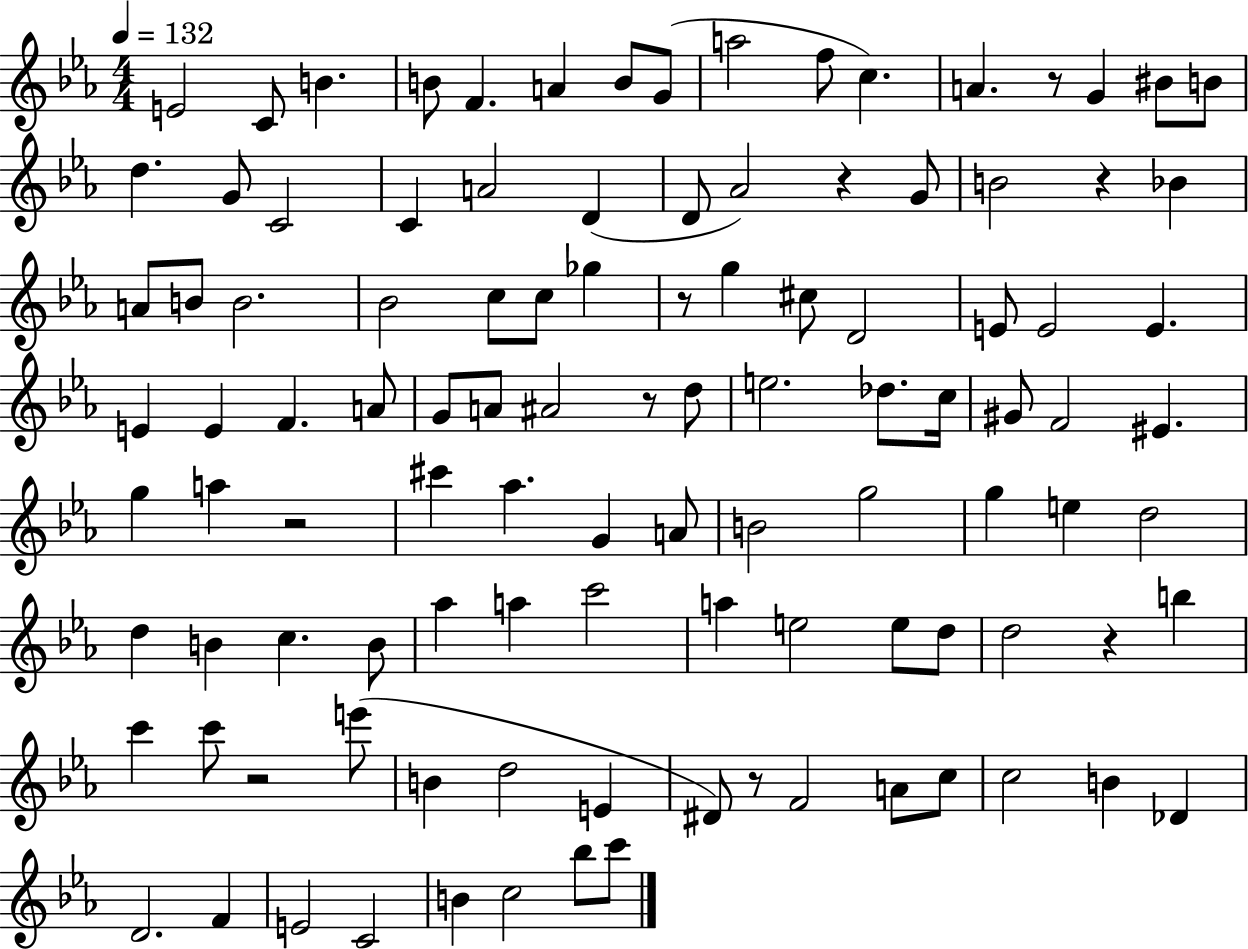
E4/h C4/e B4/q. B4/e F4/q. A4/q B4/e G4/e A5/h F5/e C5/q. A4/q. R/e G4/q B#4/e B4/e D5/q. G4/e C4/h C4/q A4/h D4/q D4/e Ab4/h R/q G4/e B4/h R/q Bb4/q A4/e B4/e B4/h. Bb4/h C5/e C5/e Gb5/q R/e G5/q C#5/e D4/h E4/e E4/h E4/q. E4/q E4/q F4/q. A4/e G4/e A4/e A#4/h R/e D5/e E5/h. Db5/e. C5/s G#4/e F4/h E#4/q. G5/q A5/q R/h C#6/q Ab5/q. G4/q A4/e B4/h G5/h G5/q E5/q D5/h D5/q B4/q C5/q. B4/e Ab5/q A5/q C6/h A5/q E5/h E5/e D5/e D5/h R/q B5/q C6/q C6/e R/h E6/e B4/q D5/h E4/q D#4/e R/e F4/h A4/e C5/e C5/h B4/q Db4/q D4/h. F4/q E4/h C4/h B4/q C5/h Bb5/e C6/e